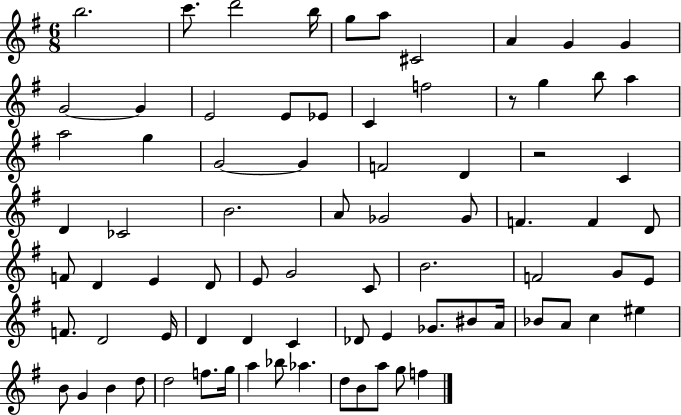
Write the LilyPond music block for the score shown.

{
  \clef treble
  \numericTimeSignature
  \time 6/8
  \key g \major
  b''2. | c'''8. d'''2 b''16 | g''8 a''8 cis'2 | a'4 g'4 g'4 | \break g'2~ g'4 | e'2 e'8 ees'8 | c'4 f''2 | r8 g''4 b''8 a''4 | \break a''2 g''4 | g'2~ g'4 | f'2 d'4 | r2 c'4 | \break d'4 ces'2 | b'2. | a'8 ges'2 ges'8 | f'4. f'4 d'8 | \break f'8 d'4 e'4 d'8 | e'8 g'2 c'8 | b'2. | f'2 g'8 e'8 | \break f'8. d'2 e'16 | d'4 d'4 c'4 | des'8 e'4 ges'8. bis'8 a'16 | bes'8 a'8 c''4 eis''4 | \break b'8 g'4 b'4 d''8 | d''2 f''8. g''16 | a''4 bes''8 aes''4. | d''8 b'8 a''8 g''8 f''4 | \break \bar "|."
}